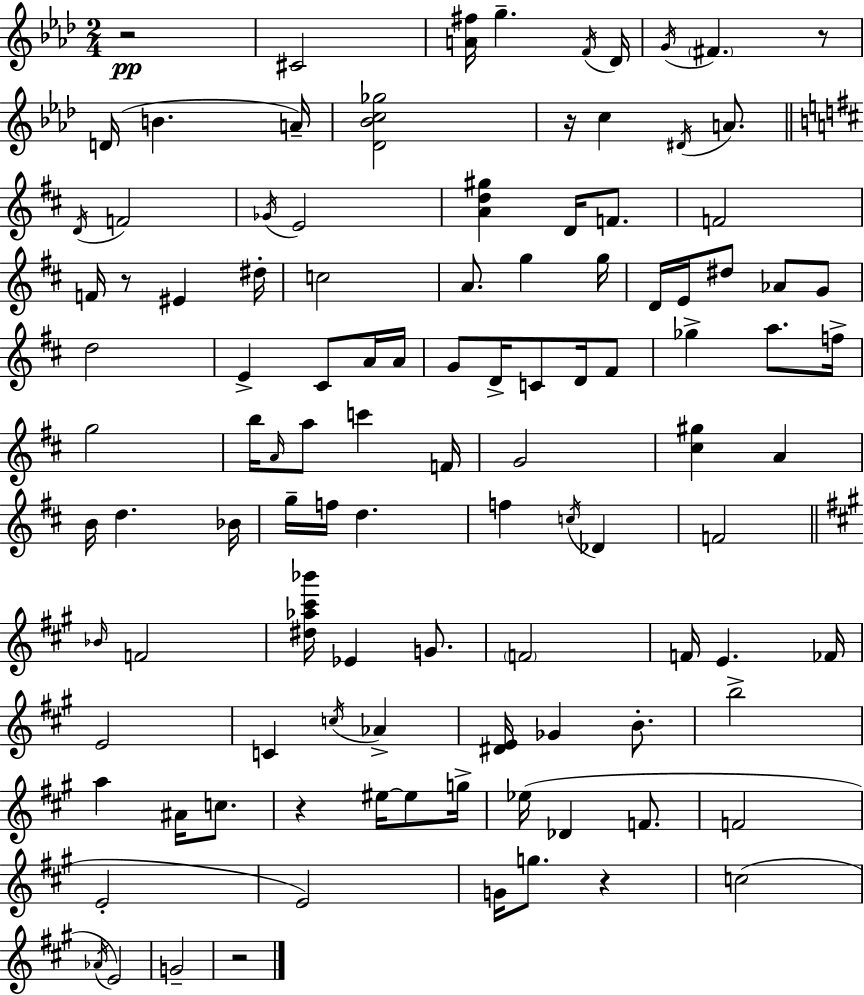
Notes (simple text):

R/h C#4/h [A4,F#5]/s G5/q. {F4/s} Db4/s {G4/s} F#4/q. R/e D4/s B4/q. A4/s [Db4,Bb4,C5,Gb5]/h R/s C5/q {D#4/s} A4/e. {D4/s} F4/h {Gb4/s} E4/h [A4,D5,G#5]/q D4/s F4/e. F4/h F4/s R/e E#4/q D#5/s C5/h A4/e. G5/q G5/s D4/s E4/s D#5/e Ab4/e G4/e D5/h E4/q C#4/e A4/s A4/s G4/e D4/s C4/e D4/s F#4/e Gb5/q A5/e. F5/s G5/h B5/s {A4/s} A5/e C6/q F4/s G4/h [C#5,G#5]/q A4/q B4/s D5/q. Bb4/s G5/s F5/s D5/q. F5/q {C5/s} Db4/q F4/h {Bb4/s} F4/h [D#5,Ab5,C#6,Bb6]/s Eb4/q G4/e. F4/h F4/s E4/q. Fb4/s E4/h C4/q {C5/s} Ab4/q [D#4,E4]/s Gb4/q B4/e. B5/h A5/q A#4/s C5/e. R/q E#5/s E#5/e G5/s Eb5/s Db4/q F4/e. F4/h E4/h E4/h G4/s G5/e. R/q C5/h {Ab4/s} E4/h G4/h R/h